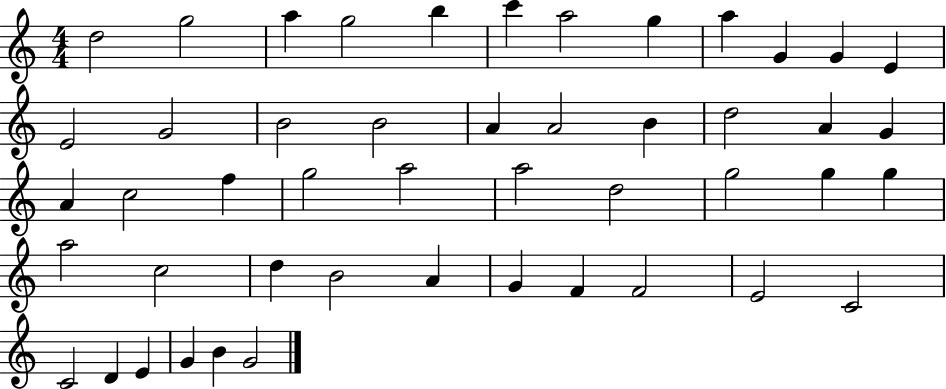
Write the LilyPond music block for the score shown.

{
  \clef treble
  \numericTimeSignature
  \time 4/4
  \key c \major
  d''2 g''2 | a''4 g''2 b''4 | c'''4 a''2 g''4 | a''4 g'4 g'4 e'4 | \break e'2 g'2 | b'2 b'2 | a'4 a'2 b'4 | d''2 a'4 g'4 | \break a'4 c''2 f''4 | g''2 a''2 | a''2 d''2 | g''2 g''4 g''4 | \break a''2 c''2 | d''4 b'2 a'4 | g'4 f'4 f'2 | e'2 c'2 | \break c'2 d'4 e'4 | g'4 b'4 g'2 | \bar "|."
}